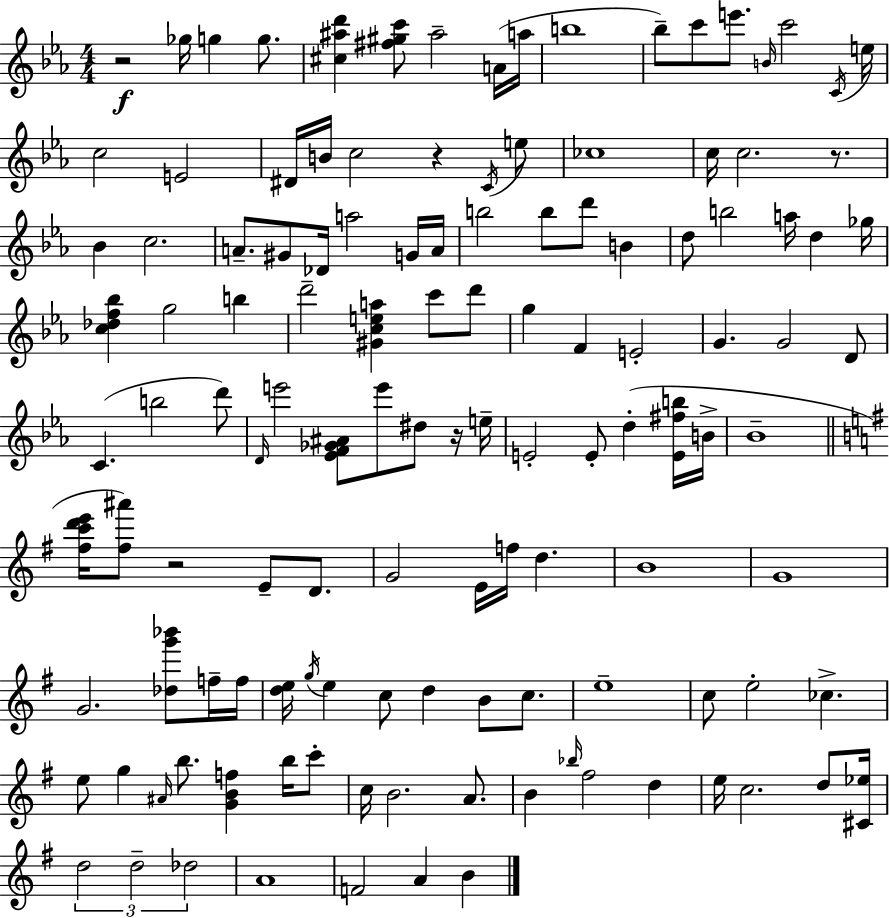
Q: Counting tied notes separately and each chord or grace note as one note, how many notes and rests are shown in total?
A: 126